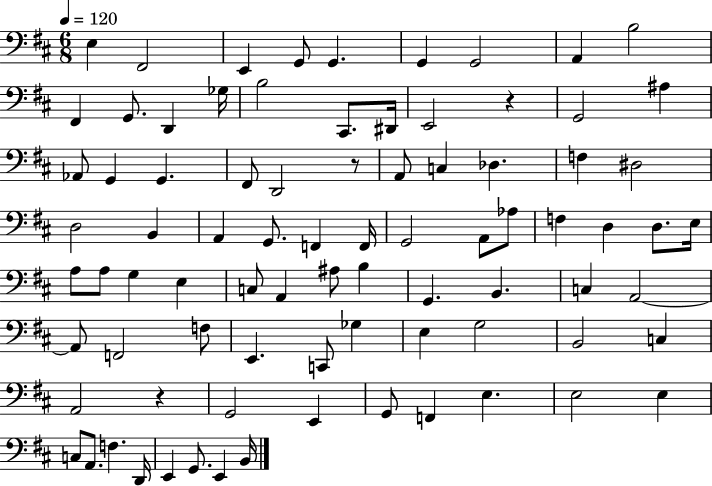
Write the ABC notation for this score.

X:1
T:
M:6/8
L:1/8
Q:1/4=120
K:D clef=bass
E,2 F,,4 | E,,2 G,, G,,3 | G,,2 G,,4 | A,,2 B,4 |
F,,2 G,,3/2 D,,2 _G,/2 | B,4 C,,3/2 ^D,,/2 | E,,4 z2 | G,,4 ^A,2 |
_A,, G,,2 G,,3 | F,, D,,4 z | A,, =C,2 _D,3 | =F,2 ^D,4 |
D,4 B,,2 | A,,2 G,,3/2 =F,,2 =F,,/2 | G,,4 A,, _A, | =F,2 D,2 D,3/2 E,/2 |
A, A, G,2 E,2 | =C, A,,2 ^A, B,2 | G,,3 B,,3 | =C,2 A,,4- |
A,, =F,,4 =F, | E,,3 =C,, _G,2 | E,2 G,4 | B,,4 =C,2 |
A,,4 z2 | G,,4 E,,2 | G,, =F,,2 E,3 | E,4 E,2 |
=C, A,,3/2 =F,3 D,,/2 | E,,2 G,,3/2 E,,2 B,,/2 |]